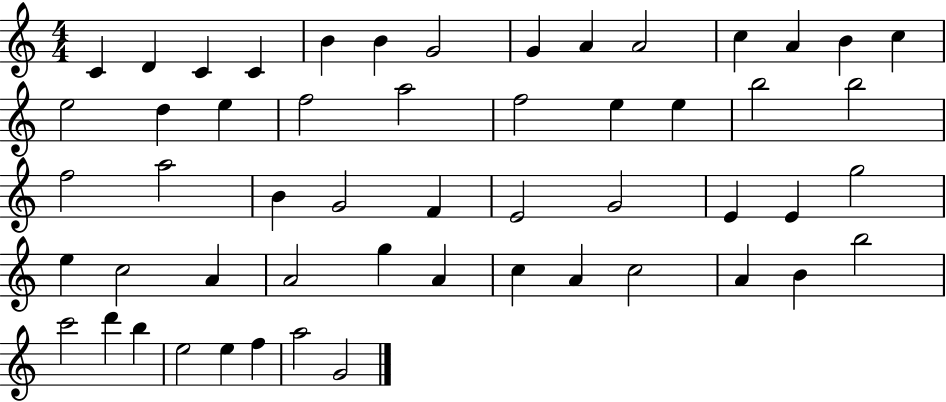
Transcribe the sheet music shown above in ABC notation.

X:1
T:
M:4/4
L:1/8
K:C
C2 D2 C2 C2 | B2 B2 G4 | G2 A2 A4 | c2 A2 B2 c2 |
e4 d2 e2 | f4 a4 | f4 e2 e2 | b4 b4 |
f4 a4 | B2 G4 F2 | E4 G4 | E2 E2 g4 |
e2 c4 A2 | A4 g2 A2 | c2 A2 c4 | A2 B2 b4 |
c'4 d'2 b2 | e4 e2 f2 | a4 G4 |]